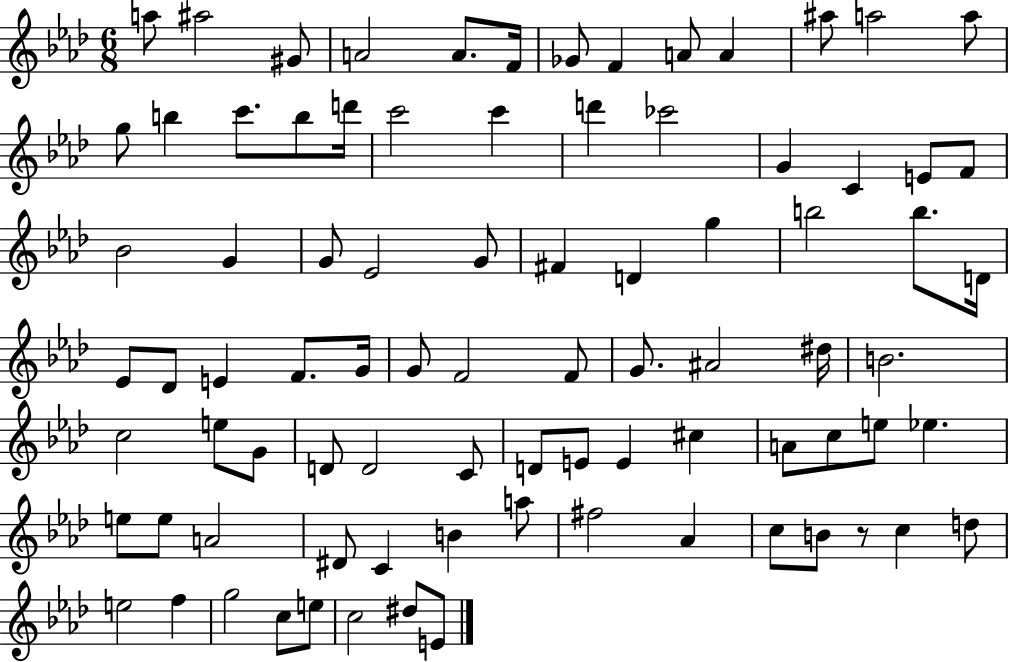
{
  \clef treble
  \numericTimeSignature
  \time 6/8
  \key aes \major
  a''8 ais''2 gis'8 | a'2 a'8. f'16 | ges'8 f'4 a'8 a'4 | ais''8 a''2 a''8 | \break g''8 b''4 c'''8. b''8 d'''16 | c'''2 c'''4 | d'''4 ces'''2 | g'4 c'4 e'8 f'8 | \break bes'2 g'4 | g'8 ees'2 g'8 | fis'4 d'4 g''4 | b''2 b''8. d'16 | \break ees'8 des'8 e'4 f'8. g'16 | g'8 f'2 f'8 | g'8. ais'2 dis''16 | b'2. | \break c''2 e''8 g'8 | d'8 d'2 c'8 | d'8 e'8 e'4 cis''4 | a'8 c''8 e''8 ees''4. | \break e''8 e''8 a'2 | dis'8 c'4 b'4 a''8 | fis''2 aes'4 | c''8 b'8 r8 c''4 d''8 | \break e''2 f''4 | g''2 c''8 e''8 | c''2 dis''8 e'8 | \bar "|."
}